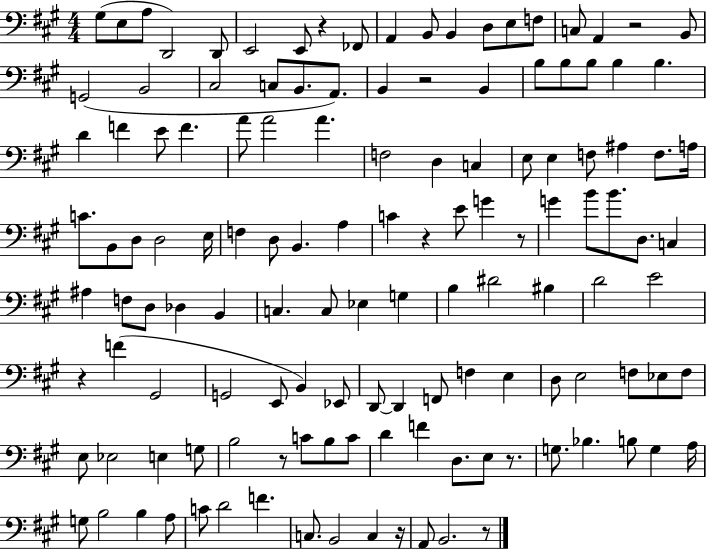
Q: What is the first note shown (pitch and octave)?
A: G#3